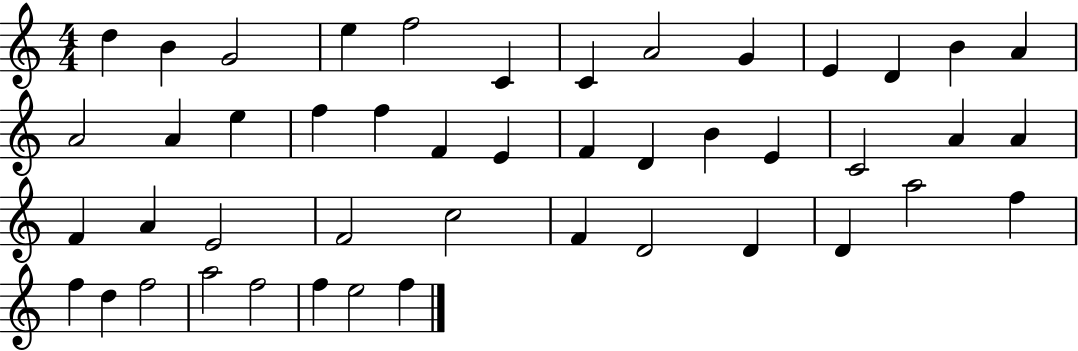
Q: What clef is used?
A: treble